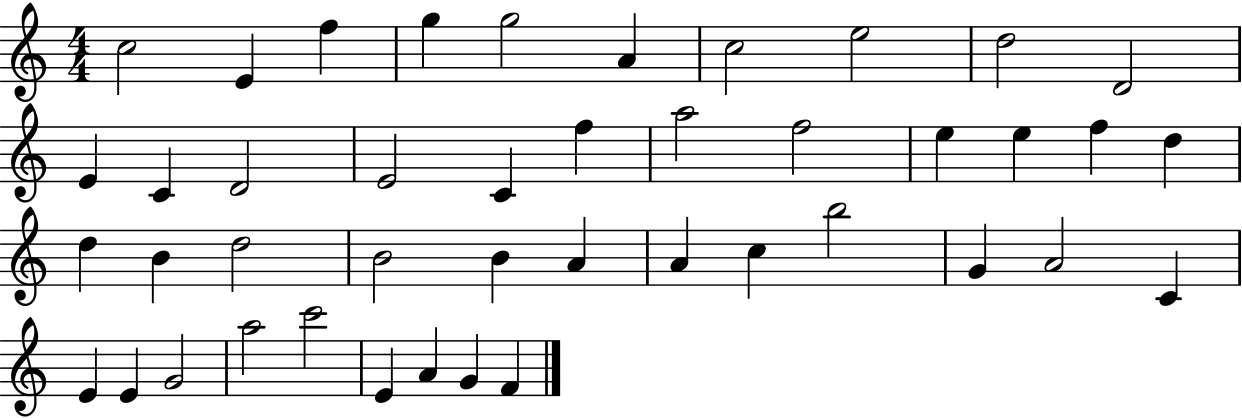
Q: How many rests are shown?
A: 0